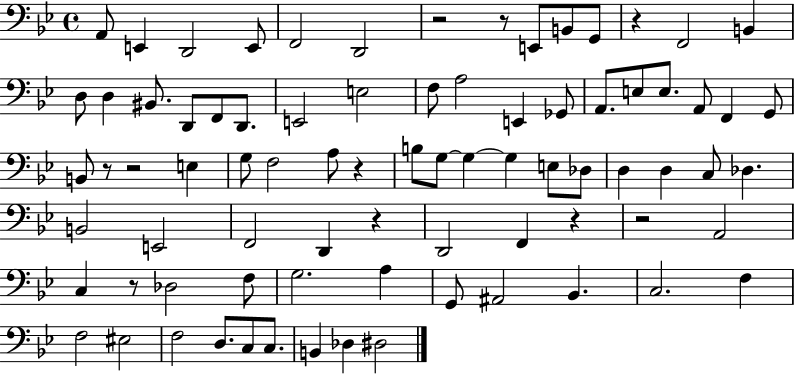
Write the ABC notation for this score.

X:1
T:
M:C
L:1/8
K:Bb clef=bass
A,, =E,,2 D,,4 =E,, | F,,4 D,,4 | z4 z =E,, =B,, G,, | z2 F,,4 =B,,2 |
D, D,2 ^B,,3/2 D,, F,, D,,3/2 | =E,,4 =E,4 | F, A,4 =E,,2 _G,, | A,,3/2 =E, =E,3/2 A,, F,,2 G,, |
=B,, z z4 =E,2 | G, F,4 A, z2 | =B, G,- G,2- G,2 =E, _D, | D,2 D,2 C, _D,3 |
=B,,4 =E,,4 | F,,4 D,,2 z2 | D,,4 F,,2 z2 | z4 A,,4 |
C,2 z _D,4 F, | G,6 A,2 | G,, ^A,,4 B,,3 | C,6 F,2 |
F,4 ^E,4 | F,4 D,3/2 C, C,3/2 | =B,,2 _D,2 ^D,4 |]